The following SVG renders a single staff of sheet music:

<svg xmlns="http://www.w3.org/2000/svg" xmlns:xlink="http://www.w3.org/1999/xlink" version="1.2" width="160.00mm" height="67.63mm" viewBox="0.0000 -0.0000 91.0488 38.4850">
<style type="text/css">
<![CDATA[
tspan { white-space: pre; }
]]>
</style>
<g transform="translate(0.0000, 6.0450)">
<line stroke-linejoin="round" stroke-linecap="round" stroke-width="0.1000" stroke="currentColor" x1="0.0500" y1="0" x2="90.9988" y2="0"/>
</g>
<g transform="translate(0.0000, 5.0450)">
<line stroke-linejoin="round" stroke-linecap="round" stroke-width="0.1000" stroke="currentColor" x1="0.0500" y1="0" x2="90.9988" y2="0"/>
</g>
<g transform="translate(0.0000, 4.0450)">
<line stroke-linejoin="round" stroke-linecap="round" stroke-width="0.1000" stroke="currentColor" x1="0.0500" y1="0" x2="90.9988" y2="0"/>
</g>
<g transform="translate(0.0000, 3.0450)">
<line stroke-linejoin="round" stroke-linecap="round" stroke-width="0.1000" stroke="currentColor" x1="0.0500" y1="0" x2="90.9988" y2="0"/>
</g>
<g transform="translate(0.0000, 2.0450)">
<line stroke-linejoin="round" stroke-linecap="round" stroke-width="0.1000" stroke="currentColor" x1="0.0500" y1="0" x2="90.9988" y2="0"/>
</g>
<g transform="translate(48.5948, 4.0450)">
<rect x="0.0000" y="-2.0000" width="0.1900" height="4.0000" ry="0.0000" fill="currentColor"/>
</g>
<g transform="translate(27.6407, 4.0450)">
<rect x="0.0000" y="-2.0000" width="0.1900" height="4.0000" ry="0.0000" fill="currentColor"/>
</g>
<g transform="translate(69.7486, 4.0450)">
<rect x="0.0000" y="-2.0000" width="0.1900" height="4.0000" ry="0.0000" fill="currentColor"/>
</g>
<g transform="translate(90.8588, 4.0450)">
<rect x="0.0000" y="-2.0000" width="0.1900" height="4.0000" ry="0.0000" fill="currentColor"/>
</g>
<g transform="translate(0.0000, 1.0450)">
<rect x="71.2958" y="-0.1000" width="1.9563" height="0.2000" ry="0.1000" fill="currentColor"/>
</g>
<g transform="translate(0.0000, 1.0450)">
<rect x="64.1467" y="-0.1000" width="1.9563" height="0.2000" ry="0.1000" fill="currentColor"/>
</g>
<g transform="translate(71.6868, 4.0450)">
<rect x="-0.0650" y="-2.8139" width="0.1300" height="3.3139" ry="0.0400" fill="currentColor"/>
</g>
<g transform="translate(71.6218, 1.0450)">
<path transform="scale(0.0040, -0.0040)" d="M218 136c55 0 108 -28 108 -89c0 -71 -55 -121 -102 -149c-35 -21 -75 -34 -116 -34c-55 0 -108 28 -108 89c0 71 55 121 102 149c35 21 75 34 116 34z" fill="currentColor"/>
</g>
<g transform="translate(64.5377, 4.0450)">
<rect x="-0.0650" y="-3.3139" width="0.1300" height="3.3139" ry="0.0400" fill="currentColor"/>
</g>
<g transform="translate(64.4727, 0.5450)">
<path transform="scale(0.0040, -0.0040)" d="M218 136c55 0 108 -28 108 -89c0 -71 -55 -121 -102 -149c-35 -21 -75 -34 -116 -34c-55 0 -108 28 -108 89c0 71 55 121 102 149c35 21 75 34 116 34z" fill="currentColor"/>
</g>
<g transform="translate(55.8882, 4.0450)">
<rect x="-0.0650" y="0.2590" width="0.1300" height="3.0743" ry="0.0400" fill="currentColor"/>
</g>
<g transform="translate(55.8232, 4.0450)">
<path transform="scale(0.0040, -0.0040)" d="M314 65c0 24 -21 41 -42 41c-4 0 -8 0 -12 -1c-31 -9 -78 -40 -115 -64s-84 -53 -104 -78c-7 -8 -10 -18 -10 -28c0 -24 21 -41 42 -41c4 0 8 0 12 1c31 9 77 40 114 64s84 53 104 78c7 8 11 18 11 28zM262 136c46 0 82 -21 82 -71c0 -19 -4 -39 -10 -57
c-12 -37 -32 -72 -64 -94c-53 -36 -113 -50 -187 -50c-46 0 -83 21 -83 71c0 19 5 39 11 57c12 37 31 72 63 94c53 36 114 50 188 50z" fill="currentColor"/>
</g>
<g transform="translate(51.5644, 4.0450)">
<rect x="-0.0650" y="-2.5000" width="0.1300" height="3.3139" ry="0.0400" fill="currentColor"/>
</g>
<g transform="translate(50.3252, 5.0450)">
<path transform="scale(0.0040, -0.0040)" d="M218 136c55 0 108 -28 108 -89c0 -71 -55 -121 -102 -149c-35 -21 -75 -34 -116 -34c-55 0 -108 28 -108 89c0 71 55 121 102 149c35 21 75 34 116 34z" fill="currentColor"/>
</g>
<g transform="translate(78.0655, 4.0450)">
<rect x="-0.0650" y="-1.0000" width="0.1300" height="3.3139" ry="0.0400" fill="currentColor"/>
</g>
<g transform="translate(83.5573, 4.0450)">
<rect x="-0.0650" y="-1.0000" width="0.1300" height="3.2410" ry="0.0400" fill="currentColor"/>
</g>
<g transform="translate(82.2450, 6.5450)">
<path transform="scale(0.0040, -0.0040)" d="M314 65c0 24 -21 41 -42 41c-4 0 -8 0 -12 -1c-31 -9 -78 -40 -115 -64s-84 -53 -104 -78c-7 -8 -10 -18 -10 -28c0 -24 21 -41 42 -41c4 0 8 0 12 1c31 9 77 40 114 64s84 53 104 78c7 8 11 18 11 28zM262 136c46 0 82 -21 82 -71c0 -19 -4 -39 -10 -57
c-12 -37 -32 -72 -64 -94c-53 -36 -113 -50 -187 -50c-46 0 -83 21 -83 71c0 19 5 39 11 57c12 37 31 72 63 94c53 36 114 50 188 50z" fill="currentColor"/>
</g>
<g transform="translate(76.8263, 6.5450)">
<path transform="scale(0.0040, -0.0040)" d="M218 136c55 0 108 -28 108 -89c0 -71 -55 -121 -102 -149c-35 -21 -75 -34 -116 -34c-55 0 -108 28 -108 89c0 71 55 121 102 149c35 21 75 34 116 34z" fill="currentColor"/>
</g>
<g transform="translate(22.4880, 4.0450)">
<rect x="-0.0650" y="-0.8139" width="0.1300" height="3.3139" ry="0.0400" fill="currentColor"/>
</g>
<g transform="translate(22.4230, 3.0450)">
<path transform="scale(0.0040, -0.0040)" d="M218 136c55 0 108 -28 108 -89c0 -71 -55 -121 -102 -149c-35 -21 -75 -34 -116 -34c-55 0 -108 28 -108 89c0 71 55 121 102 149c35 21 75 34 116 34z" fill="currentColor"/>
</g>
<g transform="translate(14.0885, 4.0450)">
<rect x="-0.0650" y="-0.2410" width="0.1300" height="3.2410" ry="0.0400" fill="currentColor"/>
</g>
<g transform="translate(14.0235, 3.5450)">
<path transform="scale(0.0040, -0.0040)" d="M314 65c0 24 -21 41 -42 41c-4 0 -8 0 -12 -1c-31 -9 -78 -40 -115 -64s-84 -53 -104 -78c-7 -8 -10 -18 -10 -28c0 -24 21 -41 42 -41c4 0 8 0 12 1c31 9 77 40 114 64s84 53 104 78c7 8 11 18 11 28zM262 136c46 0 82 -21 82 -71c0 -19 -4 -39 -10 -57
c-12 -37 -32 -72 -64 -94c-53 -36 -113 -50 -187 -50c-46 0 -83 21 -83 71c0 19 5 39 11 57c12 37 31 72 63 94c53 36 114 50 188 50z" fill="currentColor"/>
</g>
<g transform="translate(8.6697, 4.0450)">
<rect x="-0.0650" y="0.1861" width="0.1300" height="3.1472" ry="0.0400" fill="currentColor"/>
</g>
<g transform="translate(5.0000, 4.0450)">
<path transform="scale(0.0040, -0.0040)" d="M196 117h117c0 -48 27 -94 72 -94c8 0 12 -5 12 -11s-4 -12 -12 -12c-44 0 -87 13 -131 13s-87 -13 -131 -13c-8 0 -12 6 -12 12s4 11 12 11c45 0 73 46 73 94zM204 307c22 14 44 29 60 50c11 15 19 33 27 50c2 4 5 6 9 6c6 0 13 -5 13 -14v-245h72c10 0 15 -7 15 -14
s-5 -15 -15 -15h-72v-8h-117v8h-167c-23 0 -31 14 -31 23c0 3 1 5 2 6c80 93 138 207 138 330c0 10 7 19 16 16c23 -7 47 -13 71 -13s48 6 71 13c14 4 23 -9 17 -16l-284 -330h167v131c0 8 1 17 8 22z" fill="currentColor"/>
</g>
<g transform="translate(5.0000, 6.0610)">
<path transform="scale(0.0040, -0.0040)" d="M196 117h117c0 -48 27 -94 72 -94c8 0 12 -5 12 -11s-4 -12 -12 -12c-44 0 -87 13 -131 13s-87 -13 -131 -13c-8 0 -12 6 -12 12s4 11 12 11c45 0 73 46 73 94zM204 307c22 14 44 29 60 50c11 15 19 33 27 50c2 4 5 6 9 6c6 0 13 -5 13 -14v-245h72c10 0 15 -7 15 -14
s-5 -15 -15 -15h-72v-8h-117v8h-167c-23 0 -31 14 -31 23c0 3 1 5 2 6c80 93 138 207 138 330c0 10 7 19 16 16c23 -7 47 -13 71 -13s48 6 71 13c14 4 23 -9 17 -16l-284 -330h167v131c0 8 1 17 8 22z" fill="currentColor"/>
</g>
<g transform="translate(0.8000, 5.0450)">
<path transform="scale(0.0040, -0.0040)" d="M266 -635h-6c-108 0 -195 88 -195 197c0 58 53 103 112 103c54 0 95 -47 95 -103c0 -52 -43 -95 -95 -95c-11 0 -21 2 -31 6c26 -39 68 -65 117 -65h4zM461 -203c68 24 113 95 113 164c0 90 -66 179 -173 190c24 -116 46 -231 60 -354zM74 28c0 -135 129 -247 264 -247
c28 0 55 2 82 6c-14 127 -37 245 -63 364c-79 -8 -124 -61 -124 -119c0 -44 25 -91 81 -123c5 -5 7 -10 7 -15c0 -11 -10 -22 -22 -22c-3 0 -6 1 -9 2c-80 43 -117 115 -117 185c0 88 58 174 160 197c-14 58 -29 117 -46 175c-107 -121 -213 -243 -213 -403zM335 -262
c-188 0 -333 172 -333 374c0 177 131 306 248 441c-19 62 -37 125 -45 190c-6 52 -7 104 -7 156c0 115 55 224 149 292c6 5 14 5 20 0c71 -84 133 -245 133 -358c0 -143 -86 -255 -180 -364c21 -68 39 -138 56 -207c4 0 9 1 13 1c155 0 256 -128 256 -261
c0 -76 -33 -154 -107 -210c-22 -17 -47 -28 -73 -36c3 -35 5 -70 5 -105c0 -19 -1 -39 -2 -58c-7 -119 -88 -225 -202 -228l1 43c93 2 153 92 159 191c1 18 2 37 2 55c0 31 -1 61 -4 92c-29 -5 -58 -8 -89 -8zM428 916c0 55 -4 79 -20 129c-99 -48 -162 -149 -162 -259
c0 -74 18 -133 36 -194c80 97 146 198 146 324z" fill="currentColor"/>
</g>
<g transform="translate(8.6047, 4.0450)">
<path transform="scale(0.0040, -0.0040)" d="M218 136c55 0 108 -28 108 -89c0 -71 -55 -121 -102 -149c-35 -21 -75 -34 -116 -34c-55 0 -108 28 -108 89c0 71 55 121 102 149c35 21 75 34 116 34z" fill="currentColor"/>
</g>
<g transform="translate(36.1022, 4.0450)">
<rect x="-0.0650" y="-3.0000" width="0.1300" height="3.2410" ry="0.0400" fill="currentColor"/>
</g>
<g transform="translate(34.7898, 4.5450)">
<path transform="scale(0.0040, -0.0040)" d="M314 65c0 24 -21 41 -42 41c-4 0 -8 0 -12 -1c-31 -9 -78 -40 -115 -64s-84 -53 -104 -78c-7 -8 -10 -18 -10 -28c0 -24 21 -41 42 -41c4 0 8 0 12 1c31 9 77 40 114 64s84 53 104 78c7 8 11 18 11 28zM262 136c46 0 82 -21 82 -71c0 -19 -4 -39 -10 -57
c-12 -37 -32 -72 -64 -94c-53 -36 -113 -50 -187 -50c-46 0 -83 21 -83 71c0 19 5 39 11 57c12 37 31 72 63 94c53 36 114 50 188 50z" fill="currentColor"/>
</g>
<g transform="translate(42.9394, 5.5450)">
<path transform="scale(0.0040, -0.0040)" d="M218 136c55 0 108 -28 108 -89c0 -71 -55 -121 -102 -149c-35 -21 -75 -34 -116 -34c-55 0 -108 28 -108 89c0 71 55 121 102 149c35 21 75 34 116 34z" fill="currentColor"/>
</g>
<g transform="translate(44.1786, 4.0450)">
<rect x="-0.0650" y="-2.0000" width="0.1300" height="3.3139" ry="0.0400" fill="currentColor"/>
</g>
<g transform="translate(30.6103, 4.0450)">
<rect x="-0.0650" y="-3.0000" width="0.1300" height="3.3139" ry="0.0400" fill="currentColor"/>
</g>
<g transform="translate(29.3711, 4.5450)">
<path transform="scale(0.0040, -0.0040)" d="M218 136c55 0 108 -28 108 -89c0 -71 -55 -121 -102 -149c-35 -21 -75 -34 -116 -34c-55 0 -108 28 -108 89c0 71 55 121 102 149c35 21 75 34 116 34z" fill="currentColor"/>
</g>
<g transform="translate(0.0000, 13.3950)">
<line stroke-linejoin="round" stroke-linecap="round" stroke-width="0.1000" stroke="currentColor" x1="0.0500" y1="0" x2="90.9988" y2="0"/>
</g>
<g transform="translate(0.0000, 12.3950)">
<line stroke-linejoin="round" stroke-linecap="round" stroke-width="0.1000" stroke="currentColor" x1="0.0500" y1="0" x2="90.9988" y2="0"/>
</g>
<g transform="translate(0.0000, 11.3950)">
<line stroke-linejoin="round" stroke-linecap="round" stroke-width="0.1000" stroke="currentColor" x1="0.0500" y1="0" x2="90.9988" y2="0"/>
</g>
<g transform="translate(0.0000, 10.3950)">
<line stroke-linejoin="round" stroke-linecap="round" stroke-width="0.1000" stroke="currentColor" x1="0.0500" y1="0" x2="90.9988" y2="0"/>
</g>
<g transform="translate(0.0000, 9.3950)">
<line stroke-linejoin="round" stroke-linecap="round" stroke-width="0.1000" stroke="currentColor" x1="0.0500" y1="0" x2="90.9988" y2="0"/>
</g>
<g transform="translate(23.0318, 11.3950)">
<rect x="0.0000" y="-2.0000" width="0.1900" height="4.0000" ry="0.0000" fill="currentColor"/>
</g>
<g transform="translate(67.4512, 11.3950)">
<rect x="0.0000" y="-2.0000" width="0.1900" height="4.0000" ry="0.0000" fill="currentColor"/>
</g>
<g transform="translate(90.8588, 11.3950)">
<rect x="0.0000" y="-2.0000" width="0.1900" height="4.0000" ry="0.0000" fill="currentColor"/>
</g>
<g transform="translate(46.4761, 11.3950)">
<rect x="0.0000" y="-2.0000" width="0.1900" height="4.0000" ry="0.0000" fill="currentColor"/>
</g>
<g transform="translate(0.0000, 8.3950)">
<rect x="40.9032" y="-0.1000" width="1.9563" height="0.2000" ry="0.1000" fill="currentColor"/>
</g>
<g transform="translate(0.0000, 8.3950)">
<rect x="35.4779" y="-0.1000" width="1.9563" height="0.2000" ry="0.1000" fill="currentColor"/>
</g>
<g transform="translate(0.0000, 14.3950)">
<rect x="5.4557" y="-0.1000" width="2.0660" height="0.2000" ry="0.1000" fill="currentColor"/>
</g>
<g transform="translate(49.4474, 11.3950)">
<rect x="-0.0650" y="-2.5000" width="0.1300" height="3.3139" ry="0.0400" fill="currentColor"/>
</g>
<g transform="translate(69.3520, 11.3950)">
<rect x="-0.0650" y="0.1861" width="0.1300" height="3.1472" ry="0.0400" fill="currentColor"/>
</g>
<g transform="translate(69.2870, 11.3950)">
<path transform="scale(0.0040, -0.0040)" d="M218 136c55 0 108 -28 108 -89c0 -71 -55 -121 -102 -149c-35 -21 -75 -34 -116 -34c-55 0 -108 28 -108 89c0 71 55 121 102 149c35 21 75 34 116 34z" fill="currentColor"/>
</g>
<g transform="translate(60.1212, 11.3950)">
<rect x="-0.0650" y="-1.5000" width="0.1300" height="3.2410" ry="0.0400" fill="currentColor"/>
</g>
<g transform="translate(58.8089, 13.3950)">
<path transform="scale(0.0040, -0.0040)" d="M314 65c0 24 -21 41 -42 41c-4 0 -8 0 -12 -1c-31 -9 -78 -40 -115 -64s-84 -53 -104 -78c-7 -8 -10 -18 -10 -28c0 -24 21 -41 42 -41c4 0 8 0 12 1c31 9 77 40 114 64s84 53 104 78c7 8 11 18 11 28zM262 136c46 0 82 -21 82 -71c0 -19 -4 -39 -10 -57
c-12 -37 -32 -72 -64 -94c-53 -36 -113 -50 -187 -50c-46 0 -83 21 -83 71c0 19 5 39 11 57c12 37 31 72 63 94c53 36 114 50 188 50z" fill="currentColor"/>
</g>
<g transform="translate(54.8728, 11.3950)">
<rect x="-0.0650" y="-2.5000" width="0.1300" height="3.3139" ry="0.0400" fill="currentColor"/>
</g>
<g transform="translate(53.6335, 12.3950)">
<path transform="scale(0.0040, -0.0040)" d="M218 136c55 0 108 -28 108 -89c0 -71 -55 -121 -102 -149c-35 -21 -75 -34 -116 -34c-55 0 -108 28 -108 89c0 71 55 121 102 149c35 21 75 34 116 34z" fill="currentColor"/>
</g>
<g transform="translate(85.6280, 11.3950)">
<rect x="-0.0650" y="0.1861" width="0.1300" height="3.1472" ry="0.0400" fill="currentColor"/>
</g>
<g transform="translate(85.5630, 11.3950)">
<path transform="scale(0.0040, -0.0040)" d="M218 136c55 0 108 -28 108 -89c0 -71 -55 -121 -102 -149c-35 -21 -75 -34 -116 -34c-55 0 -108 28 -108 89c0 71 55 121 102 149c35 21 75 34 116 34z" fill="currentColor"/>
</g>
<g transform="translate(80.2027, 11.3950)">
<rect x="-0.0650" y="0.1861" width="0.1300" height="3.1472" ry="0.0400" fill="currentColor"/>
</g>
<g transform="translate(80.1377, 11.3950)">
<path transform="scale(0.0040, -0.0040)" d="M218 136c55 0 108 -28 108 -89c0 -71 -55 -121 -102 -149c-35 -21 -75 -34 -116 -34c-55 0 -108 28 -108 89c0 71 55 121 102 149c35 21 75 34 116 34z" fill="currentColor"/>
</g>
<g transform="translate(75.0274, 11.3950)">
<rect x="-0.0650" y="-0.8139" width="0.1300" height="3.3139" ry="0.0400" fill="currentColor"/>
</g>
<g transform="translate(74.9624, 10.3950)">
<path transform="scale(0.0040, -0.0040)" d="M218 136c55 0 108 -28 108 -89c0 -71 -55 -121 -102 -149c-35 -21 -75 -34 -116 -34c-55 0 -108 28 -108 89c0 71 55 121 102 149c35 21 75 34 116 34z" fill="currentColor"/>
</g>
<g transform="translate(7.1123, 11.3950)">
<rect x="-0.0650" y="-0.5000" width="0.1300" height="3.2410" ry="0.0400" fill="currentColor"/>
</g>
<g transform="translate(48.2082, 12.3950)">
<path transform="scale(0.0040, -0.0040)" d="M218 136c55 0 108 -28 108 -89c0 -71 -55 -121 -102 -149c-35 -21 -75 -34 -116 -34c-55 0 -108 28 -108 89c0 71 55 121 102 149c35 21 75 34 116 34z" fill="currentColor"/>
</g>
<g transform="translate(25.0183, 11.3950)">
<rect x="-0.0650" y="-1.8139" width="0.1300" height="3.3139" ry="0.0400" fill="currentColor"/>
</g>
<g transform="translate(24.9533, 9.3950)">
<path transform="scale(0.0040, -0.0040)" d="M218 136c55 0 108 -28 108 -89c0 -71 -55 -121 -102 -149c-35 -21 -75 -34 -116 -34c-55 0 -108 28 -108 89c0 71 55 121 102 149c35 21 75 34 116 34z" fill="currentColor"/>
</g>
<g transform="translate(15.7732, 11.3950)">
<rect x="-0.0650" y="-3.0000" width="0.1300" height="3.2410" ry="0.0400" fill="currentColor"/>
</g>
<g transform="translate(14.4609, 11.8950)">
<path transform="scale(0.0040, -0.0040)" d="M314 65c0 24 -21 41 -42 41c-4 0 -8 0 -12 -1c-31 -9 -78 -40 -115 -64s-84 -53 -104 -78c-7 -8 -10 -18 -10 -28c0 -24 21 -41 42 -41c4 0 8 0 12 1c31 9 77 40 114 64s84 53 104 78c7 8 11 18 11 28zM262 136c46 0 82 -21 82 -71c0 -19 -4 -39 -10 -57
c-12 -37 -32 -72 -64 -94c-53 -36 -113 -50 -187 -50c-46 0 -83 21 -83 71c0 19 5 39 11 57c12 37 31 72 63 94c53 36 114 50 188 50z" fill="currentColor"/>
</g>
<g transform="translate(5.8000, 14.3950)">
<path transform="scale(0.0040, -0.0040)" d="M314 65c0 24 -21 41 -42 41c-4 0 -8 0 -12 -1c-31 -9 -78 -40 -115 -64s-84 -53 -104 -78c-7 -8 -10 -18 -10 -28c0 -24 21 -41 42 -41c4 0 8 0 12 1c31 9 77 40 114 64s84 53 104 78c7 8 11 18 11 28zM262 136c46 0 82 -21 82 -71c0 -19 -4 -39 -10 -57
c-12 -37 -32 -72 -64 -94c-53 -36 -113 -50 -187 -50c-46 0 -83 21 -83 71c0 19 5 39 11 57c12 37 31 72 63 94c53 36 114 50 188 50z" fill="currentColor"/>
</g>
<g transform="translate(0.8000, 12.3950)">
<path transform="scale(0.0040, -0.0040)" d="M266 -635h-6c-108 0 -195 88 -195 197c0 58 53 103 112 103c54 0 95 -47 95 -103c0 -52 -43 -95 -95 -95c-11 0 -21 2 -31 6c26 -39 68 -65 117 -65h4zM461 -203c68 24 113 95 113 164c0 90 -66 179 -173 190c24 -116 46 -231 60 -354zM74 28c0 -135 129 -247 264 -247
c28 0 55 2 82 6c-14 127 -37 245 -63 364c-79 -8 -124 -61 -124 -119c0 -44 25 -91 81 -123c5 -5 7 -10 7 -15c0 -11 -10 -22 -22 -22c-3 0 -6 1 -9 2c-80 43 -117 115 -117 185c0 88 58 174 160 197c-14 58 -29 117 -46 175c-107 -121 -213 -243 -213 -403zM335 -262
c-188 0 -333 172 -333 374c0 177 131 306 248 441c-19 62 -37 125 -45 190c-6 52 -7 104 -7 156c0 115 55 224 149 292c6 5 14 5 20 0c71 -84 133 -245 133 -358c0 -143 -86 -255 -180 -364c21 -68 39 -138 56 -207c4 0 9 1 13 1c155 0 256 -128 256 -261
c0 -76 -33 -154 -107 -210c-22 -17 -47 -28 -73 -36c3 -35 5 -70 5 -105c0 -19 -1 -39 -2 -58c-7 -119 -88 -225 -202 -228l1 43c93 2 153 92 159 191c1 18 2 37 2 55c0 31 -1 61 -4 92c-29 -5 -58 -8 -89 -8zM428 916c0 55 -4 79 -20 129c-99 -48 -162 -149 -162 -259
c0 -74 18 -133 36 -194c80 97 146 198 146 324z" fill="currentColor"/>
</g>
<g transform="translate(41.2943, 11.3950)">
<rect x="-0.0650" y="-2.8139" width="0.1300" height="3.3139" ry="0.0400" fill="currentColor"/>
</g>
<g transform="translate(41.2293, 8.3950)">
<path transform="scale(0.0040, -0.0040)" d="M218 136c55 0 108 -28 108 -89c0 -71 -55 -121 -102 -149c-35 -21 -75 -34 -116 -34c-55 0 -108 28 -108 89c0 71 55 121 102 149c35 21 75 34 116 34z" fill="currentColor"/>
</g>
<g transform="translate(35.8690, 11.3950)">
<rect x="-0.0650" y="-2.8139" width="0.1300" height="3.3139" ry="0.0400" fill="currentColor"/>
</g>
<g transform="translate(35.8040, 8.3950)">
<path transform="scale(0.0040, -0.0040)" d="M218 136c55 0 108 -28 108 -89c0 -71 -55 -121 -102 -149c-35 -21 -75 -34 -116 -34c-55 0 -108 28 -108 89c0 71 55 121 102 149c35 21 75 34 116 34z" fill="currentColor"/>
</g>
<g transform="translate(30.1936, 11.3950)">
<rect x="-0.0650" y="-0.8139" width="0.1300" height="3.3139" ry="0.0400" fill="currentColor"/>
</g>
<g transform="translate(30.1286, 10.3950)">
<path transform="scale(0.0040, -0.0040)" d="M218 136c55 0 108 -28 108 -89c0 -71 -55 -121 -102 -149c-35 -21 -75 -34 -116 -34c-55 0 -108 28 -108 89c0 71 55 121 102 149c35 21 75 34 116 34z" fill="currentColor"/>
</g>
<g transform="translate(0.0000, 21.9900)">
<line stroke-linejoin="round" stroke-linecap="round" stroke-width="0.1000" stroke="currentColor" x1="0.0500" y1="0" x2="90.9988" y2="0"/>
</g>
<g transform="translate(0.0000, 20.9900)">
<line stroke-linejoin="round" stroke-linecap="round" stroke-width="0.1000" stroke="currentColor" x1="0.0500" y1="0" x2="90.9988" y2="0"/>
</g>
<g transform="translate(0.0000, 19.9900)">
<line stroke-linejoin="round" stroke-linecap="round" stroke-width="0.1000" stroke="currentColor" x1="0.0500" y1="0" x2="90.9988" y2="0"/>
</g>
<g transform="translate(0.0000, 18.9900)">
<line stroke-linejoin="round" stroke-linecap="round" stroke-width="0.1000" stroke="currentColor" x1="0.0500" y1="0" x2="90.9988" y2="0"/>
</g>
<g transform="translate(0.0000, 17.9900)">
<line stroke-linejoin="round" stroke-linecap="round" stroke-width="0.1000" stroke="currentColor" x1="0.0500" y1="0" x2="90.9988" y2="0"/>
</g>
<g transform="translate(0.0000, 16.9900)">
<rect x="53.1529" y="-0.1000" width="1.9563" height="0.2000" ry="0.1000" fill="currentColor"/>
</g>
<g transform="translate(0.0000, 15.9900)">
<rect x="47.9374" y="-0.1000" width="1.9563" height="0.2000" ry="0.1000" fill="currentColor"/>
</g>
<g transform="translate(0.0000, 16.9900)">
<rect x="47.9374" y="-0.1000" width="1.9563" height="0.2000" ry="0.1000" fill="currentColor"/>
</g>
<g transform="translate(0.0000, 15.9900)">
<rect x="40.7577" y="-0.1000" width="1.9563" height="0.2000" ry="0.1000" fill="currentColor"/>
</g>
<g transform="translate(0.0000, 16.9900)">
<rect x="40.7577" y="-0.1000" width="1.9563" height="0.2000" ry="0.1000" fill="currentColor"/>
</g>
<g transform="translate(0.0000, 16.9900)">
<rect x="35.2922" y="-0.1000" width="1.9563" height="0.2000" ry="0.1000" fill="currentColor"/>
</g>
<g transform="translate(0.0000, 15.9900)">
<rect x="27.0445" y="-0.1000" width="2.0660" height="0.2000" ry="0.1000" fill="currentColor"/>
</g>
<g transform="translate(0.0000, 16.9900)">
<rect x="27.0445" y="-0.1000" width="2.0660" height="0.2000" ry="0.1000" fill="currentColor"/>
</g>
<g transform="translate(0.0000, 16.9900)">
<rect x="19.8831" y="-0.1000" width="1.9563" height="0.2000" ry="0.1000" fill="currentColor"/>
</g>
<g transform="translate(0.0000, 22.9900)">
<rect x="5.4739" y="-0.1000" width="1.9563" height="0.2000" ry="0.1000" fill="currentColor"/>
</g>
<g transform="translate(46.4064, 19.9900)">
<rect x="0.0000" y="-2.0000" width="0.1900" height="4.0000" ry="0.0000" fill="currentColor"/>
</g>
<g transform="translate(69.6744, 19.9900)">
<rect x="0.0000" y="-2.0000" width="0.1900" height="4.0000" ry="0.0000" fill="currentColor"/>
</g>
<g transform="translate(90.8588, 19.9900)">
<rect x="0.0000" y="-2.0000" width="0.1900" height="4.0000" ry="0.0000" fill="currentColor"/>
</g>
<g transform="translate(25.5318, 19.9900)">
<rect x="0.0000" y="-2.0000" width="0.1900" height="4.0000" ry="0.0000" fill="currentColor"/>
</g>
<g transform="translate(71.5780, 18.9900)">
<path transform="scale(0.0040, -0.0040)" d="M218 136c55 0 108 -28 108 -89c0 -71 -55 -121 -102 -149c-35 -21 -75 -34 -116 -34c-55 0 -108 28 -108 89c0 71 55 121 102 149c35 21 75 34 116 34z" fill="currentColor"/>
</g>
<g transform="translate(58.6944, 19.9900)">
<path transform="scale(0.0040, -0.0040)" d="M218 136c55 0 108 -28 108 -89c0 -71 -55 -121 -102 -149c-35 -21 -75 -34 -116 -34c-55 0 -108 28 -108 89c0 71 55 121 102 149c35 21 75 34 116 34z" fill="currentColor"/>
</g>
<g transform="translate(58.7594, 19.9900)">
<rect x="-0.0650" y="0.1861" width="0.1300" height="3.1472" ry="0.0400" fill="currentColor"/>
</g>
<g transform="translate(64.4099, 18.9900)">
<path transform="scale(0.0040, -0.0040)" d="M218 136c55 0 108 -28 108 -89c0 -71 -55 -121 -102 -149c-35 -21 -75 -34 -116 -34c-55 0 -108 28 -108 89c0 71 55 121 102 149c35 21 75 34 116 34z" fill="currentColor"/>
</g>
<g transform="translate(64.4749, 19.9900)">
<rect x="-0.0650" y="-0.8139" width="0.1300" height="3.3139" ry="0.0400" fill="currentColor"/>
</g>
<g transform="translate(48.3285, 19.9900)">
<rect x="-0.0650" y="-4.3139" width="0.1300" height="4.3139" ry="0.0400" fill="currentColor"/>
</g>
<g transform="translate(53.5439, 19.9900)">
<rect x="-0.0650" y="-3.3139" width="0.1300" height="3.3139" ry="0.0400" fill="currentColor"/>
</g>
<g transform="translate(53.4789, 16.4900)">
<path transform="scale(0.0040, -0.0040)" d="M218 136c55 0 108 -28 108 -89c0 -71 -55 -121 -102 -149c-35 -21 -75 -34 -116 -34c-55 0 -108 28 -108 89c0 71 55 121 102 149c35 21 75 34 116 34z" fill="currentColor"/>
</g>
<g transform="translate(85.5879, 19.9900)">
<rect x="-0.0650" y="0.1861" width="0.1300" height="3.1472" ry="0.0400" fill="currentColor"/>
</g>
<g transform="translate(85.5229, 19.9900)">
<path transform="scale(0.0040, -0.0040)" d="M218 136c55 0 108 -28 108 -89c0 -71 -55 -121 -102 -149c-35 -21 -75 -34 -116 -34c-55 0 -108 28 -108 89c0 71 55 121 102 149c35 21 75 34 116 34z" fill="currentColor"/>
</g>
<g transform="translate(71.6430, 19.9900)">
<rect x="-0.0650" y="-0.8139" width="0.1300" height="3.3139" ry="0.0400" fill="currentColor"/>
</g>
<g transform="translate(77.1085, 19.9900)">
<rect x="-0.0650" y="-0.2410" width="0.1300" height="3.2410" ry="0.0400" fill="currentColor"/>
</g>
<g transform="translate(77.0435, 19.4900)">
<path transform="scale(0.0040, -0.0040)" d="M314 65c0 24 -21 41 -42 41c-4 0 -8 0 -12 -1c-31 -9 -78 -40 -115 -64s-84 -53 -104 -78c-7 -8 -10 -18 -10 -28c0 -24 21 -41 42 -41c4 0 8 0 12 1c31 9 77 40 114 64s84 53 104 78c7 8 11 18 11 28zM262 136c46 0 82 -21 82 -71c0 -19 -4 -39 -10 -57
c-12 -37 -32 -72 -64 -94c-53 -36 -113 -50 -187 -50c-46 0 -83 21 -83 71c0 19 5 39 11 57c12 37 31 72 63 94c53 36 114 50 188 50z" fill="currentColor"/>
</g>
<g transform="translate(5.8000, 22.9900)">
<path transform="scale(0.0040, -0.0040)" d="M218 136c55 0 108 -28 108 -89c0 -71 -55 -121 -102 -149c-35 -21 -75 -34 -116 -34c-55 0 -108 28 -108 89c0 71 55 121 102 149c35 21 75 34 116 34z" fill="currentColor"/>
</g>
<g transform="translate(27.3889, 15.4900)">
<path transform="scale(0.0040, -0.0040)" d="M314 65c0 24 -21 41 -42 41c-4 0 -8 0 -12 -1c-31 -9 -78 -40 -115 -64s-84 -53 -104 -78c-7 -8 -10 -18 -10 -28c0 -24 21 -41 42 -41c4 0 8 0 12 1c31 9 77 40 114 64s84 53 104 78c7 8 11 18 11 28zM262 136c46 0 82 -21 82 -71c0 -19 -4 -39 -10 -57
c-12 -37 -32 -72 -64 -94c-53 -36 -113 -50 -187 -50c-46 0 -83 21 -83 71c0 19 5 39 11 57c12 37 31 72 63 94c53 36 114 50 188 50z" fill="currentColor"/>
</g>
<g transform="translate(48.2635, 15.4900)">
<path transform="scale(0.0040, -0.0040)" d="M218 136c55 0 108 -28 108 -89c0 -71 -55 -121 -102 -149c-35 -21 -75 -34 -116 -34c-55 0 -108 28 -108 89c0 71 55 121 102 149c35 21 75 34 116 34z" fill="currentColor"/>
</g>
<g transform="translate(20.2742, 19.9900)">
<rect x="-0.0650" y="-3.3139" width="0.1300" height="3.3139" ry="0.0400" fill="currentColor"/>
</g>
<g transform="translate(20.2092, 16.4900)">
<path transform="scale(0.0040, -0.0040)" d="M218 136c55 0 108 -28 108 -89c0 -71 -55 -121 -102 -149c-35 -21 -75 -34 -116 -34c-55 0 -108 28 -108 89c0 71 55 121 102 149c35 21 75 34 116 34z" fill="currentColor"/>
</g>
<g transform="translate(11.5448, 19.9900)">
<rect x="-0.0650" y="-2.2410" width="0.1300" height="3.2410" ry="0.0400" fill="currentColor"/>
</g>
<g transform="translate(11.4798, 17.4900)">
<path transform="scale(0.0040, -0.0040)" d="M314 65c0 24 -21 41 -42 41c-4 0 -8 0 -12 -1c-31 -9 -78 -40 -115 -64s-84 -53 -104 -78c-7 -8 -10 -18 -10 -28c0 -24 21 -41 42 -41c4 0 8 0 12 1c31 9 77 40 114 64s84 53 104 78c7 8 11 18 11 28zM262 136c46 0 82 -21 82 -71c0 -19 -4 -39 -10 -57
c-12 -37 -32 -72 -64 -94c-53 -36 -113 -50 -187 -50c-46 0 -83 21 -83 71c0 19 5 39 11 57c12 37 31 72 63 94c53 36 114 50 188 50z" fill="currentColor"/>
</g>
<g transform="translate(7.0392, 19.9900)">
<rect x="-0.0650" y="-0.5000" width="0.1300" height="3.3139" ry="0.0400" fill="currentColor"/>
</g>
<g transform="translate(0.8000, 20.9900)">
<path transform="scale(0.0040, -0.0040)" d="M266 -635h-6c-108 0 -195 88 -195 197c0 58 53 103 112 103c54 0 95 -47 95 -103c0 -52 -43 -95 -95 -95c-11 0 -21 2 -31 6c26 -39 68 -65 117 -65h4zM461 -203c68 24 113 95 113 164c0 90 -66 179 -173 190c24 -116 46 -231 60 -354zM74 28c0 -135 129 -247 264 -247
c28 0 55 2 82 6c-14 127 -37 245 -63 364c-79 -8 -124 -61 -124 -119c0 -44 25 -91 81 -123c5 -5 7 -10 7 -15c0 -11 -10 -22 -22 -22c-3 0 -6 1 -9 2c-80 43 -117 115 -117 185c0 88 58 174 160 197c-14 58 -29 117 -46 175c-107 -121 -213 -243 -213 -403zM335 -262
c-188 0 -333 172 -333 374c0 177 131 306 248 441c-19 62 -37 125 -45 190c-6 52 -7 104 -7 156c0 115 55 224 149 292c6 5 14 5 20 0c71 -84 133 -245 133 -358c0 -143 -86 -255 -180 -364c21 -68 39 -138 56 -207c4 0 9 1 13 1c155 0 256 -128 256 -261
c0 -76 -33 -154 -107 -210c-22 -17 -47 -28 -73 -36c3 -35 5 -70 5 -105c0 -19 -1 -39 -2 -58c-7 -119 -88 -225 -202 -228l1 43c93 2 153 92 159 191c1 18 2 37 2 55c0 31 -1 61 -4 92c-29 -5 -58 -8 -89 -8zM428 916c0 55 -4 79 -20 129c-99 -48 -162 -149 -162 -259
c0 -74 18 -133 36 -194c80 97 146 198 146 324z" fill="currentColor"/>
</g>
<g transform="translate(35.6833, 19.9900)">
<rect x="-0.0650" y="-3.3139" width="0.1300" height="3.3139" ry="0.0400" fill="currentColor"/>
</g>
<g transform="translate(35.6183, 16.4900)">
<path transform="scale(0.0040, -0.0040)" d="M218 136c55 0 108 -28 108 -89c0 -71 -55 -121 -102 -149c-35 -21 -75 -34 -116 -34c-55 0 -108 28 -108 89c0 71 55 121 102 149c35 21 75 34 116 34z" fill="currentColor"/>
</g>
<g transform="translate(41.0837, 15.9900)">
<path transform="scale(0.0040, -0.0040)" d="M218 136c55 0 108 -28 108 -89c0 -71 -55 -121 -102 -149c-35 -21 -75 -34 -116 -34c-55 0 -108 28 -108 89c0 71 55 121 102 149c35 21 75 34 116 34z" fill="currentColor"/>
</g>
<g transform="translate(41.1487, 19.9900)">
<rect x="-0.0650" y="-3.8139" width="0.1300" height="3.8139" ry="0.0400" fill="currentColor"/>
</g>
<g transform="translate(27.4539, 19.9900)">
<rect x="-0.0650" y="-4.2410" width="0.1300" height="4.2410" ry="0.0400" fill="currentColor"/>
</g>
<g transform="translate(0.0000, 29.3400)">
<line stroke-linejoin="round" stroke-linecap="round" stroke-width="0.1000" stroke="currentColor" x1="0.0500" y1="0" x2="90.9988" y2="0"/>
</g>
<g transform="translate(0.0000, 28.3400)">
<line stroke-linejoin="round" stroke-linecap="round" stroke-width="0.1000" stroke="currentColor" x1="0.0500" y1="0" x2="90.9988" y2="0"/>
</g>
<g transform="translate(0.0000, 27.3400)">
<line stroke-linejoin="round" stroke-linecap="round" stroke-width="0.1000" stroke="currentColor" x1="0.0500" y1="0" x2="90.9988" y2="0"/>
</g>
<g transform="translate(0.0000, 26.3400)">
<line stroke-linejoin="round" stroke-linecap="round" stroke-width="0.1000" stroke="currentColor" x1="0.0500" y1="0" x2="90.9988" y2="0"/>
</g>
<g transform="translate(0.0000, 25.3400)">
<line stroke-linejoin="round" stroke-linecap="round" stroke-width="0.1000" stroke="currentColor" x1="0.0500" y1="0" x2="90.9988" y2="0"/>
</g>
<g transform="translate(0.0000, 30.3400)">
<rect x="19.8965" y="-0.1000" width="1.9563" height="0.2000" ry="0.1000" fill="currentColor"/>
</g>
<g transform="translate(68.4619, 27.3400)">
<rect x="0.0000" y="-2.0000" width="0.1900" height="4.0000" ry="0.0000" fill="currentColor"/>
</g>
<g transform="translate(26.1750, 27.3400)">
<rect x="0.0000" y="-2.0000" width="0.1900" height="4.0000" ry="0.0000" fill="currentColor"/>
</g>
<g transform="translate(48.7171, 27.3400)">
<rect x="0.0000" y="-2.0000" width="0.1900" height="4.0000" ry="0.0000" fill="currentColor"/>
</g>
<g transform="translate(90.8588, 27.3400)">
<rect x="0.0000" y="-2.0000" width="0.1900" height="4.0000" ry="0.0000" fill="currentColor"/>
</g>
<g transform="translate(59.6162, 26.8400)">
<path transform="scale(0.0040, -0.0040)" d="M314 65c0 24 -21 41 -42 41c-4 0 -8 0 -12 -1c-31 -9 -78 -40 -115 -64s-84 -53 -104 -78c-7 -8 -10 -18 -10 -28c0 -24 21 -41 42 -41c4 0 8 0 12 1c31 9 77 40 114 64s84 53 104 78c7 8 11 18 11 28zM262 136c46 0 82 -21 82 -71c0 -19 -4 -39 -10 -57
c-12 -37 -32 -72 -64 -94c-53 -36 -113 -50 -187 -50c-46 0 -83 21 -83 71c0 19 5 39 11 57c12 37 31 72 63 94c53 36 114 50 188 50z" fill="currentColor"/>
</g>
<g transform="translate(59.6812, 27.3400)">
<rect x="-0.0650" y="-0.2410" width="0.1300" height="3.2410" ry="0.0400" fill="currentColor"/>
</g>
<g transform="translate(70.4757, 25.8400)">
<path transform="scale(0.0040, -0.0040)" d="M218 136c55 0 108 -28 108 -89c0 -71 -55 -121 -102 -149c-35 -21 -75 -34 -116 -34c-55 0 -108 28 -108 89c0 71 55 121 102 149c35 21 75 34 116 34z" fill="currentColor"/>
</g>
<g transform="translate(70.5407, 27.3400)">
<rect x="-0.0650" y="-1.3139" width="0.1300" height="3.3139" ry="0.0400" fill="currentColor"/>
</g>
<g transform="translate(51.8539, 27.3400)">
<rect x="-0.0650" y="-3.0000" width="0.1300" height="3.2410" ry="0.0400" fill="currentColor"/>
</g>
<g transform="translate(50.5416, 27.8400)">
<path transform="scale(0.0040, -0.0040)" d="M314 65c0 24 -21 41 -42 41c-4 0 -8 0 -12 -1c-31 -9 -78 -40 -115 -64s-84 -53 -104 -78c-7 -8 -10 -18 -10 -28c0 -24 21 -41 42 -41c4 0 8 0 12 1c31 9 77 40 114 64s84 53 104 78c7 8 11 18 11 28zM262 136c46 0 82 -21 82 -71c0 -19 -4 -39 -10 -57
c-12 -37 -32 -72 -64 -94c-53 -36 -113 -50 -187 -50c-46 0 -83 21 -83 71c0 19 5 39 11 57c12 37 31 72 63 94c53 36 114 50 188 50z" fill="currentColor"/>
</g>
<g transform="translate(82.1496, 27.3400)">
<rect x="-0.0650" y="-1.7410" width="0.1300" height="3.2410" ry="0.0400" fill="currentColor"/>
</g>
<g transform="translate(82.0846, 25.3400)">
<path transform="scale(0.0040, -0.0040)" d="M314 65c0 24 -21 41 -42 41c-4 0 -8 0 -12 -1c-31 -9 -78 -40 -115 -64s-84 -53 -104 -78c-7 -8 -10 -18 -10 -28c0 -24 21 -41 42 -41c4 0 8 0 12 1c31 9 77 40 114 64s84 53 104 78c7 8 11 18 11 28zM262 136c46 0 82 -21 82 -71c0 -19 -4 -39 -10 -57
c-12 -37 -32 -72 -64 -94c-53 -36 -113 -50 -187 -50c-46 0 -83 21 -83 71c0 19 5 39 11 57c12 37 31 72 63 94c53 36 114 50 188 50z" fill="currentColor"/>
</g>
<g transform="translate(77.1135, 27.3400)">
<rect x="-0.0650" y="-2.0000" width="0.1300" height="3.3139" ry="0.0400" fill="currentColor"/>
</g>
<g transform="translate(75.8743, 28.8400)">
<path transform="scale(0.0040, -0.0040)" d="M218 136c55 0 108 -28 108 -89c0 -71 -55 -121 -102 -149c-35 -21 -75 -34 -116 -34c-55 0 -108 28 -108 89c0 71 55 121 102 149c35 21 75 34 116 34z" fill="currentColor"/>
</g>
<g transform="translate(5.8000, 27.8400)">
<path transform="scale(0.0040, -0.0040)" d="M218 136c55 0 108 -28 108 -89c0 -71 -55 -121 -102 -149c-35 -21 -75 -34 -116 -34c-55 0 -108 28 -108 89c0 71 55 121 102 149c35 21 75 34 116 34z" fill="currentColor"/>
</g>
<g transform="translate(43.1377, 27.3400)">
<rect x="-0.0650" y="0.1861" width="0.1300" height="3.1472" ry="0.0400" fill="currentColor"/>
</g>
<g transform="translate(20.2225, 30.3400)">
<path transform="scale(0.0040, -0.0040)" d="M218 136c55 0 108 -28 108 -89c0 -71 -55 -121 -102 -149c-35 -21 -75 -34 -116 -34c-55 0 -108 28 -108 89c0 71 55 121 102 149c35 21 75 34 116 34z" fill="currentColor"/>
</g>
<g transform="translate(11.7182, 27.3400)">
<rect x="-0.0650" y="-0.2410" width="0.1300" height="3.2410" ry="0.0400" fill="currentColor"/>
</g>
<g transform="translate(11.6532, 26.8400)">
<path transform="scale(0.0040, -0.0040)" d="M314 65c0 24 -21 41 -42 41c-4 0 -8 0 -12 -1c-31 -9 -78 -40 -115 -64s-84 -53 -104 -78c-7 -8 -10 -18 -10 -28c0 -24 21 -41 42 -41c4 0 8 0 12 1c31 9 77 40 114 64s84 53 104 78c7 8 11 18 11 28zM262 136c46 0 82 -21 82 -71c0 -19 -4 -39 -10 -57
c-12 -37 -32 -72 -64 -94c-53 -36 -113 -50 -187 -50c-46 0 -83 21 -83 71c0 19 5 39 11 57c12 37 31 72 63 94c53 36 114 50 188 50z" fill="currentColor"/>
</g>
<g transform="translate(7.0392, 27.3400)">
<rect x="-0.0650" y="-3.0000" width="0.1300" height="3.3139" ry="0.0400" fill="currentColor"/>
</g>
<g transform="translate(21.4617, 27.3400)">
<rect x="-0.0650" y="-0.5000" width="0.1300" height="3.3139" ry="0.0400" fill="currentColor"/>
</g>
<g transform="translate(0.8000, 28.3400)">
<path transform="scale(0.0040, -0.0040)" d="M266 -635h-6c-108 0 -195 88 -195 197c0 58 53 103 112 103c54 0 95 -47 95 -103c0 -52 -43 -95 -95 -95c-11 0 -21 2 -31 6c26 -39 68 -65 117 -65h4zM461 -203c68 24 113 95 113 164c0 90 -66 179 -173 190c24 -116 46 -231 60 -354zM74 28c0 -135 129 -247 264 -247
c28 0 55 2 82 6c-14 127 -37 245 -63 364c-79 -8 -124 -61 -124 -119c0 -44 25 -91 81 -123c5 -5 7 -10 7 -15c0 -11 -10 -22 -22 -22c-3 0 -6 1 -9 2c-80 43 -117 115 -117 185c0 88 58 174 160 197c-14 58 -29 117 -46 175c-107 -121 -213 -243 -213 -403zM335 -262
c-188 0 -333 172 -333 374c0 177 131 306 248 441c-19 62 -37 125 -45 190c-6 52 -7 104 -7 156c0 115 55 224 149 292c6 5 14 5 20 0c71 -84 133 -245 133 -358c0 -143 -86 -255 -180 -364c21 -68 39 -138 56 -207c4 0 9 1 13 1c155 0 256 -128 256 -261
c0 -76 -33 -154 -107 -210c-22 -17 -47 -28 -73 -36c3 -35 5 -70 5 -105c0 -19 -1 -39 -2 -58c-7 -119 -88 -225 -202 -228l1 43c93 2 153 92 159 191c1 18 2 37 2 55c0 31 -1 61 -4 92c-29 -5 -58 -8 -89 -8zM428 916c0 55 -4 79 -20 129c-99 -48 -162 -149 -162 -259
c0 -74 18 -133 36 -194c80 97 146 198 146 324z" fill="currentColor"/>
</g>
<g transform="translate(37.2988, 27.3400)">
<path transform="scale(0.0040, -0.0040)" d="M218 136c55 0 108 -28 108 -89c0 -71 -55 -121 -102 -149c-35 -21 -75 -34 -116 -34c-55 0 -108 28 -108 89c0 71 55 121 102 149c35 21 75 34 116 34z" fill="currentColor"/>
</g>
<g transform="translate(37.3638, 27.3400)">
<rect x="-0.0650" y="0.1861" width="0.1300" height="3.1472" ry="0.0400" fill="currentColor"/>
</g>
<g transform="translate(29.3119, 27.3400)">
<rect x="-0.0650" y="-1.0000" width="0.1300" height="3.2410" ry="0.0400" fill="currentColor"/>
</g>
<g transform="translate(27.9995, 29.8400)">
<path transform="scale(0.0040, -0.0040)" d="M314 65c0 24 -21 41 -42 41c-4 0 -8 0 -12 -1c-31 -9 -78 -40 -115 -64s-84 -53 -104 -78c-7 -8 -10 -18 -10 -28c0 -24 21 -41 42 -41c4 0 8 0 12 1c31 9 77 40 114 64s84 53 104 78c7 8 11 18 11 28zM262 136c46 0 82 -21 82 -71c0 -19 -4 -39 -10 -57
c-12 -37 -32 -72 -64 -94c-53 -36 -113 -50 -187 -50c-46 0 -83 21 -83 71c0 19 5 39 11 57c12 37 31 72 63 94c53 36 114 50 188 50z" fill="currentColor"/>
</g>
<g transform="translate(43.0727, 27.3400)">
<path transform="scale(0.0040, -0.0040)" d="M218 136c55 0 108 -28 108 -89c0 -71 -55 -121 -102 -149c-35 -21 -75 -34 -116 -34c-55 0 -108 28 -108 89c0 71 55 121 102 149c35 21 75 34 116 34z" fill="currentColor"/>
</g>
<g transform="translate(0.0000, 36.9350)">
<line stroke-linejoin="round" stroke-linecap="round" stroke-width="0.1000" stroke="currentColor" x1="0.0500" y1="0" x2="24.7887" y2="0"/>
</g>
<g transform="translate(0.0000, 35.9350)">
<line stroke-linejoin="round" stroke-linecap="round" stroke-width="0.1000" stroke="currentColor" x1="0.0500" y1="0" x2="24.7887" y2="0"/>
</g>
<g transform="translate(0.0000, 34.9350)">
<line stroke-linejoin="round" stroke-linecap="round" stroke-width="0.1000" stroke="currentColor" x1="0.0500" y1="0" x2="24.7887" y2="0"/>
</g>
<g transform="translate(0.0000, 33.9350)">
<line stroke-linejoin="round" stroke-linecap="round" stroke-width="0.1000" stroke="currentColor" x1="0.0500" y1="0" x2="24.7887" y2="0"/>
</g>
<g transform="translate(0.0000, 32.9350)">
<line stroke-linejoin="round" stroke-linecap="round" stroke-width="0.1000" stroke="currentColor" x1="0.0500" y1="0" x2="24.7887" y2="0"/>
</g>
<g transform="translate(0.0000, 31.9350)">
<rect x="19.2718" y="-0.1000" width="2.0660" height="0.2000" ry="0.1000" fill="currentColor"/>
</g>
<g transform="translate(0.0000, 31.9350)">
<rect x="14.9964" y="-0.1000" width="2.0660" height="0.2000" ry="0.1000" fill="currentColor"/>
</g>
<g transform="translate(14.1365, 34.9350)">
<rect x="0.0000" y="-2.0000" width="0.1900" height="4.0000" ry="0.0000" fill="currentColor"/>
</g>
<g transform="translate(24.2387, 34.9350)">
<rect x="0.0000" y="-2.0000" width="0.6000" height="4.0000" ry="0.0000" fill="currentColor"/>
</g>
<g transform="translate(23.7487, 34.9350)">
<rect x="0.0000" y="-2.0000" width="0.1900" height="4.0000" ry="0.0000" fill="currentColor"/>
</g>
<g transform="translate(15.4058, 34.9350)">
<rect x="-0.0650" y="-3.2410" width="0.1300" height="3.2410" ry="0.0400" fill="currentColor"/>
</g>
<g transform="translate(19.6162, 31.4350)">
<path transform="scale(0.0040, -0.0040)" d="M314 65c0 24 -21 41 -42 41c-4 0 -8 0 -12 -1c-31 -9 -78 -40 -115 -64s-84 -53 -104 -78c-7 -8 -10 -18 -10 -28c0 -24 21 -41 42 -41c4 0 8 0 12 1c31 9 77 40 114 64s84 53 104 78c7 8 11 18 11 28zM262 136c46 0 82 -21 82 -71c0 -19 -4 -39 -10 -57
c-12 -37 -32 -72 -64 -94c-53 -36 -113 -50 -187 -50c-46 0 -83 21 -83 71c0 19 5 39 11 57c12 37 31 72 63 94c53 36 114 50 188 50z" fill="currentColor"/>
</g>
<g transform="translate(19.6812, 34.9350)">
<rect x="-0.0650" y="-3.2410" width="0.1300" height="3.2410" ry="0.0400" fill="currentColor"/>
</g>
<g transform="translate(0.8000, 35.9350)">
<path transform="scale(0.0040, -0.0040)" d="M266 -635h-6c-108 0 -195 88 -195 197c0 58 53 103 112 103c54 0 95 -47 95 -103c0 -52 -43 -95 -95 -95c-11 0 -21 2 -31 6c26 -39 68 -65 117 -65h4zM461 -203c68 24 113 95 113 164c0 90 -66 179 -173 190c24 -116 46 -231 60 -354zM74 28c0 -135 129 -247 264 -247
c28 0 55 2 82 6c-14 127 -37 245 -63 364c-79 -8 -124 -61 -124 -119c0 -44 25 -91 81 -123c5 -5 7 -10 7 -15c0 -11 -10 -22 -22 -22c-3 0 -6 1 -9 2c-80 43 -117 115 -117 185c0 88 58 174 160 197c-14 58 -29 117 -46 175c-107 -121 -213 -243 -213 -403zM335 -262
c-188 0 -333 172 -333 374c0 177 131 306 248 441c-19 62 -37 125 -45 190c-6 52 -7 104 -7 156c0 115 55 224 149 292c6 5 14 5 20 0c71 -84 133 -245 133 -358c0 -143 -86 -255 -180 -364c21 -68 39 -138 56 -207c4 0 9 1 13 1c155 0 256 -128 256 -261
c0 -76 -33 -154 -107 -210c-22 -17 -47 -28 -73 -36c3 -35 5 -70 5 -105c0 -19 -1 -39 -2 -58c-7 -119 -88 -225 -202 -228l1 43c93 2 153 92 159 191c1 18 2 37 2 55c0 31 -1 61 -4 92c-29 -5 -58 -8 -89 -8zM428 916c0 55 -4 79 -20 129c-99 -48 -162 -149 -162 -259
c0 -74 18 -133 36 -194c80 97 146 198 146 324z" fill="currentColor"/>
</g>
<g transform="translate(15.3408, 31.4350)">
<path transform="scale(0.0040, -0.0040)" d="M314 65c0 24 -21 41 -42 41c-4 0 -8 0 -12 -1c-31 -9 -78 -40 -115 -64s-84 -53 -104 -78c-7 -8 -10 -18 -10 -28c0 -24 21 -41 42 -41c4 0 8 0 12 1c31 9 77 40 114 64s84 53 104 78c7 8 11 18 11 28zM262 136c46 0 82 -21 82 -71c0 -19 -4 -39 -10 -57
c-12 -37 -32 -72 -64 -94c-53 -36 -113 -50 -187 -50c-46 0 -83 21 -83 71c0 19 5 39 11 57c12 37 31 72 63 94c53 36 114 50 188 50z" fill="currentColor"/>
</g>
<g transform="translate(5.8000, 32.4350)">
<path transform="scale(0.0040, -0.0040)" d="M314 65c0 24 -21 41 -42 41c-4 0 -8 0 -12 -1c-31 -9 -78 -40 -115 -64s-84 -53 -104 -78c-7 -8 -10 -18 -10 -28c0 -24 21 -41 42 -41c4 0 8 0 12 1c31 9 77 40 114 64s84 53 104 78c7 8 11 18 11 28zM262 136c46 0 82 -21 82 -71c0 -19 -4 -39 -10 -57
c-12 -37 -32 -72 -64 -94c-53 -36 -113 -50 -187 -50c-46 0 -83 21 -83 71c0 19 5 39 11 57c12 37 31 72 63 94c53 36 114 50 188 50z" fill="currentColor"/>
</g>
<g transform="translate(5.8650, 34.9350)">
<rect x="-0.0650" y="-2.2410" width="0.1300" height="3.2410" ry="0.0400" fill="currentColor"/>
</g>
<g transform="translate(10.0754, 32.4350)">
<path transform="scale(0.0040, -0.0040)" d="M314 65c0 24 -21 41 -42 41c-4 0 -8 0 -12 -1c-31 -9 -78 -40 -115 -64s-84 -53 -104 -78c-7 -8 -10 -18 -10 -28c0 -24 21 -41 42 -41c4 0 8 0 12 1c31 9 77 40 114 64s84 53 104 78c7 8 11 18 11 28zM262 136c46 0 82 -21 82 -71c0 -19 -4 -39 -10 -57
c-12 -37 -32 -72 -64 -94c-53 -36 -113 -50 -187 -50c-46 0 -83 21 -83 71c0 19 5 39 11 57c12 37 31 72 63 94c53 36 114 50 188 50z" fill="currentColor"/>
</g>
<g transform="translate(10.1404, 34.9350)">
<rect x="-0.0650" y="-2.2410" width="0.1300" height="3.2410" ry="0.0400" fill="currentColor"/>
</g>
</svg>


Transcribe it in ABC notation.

X:1
T:
M:4/4
L:1/8
K:C
B2 c4 d2 | A2 A4 F2 | G2 B4 b2 | a2 D2 D4 |
C4 A4 | f2 d2 a2 a2 | G2 G2 E4 | B2 d2 B2 B2 |
C2 g4 b2 | d'4 b2 c'2 | d'2 b2 B2 d2 | d2 c4 B2 |
A2 c4 C2 | D4 B2 B2 | A4 c4 | e2 F2 f4 |
g4 g4 | b4 b4 |]